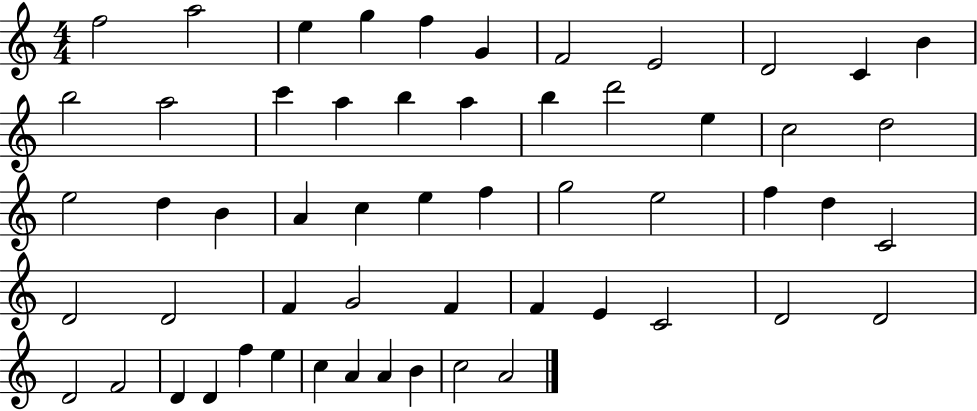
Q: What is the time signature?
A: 4/4